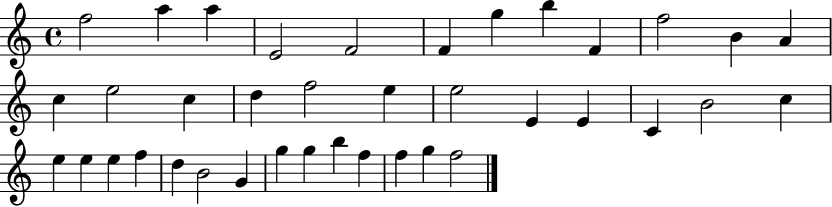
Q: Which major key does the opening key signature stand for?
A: C major